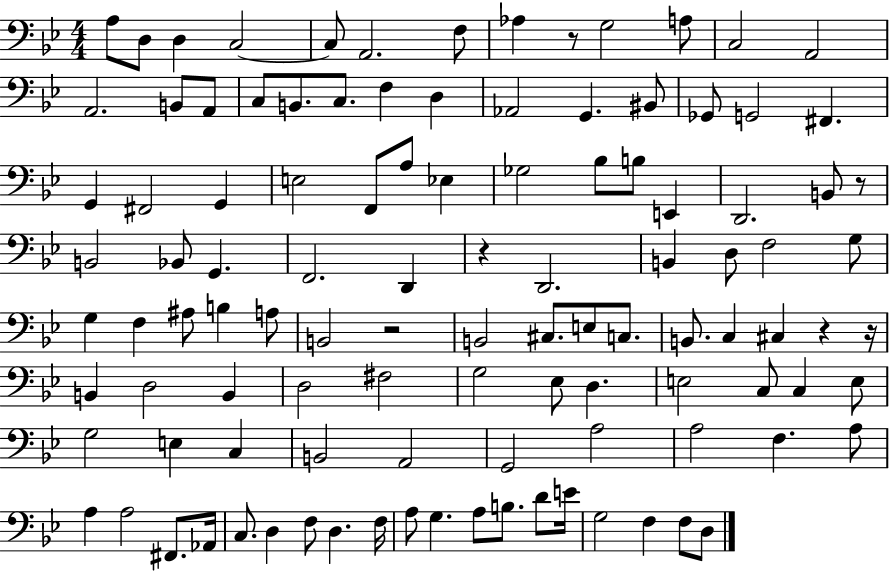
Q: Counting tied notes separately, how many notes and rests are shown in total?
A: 109